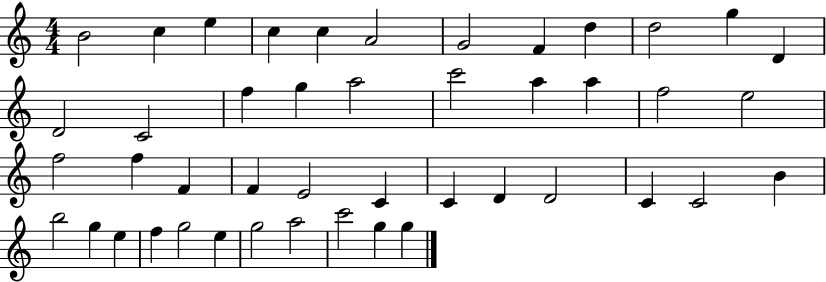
X:1
T:
M:4/4
L:1/8
K:C
B4 c2 e2 | c2 c2 A4 | G4 F2 d2 | d4 g2 D2 |
D4 C4 | f2 g2 a4 | c'4 a2 a2 | f4 e4 |
f4 f2 F2 | F2 E4 C2 | C2 D2 D4 | C2 C4 B2 |
b4 g2 e2 | f2 g4 e2 | g4 a4 | c'4 g2 g2 |]